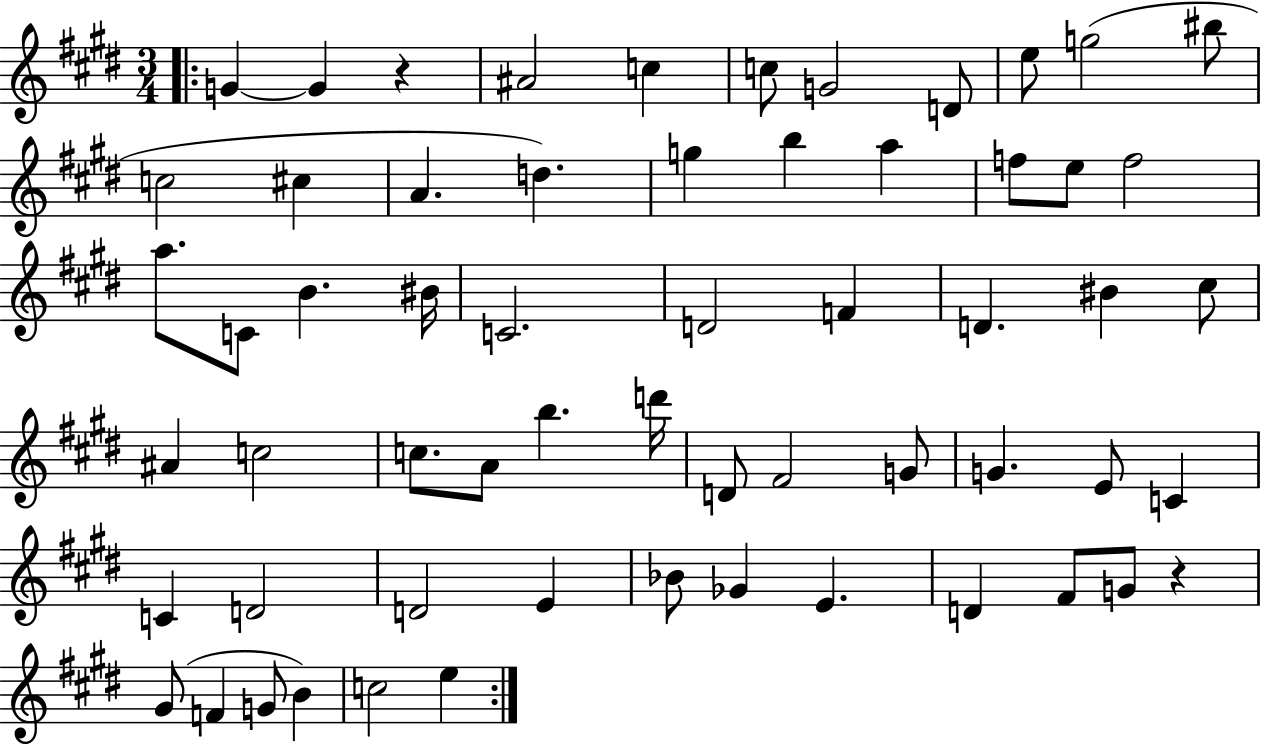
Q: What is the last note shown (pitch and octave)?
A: E5